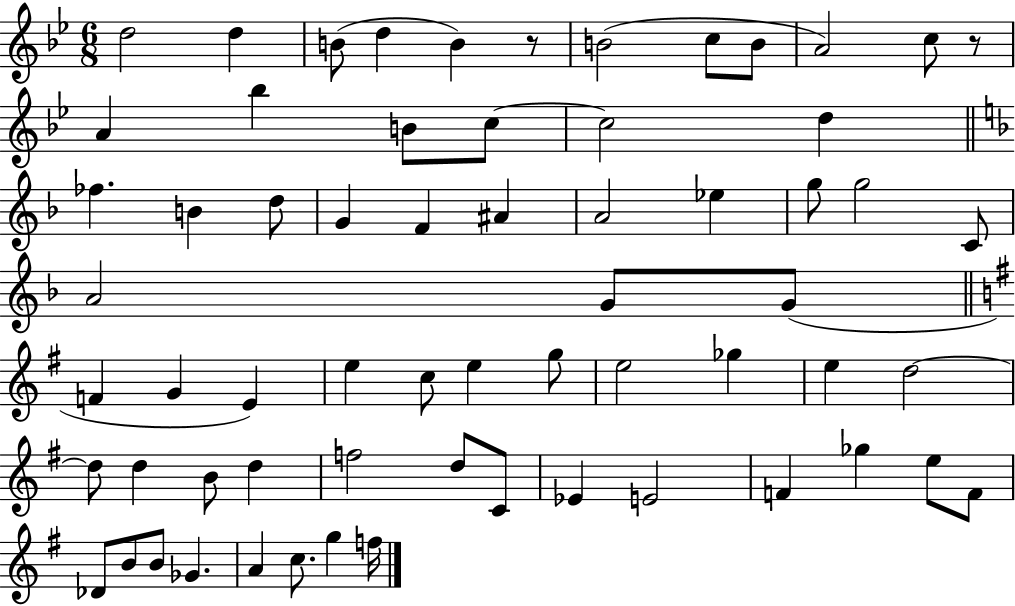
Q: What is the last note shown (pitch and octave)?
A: F5